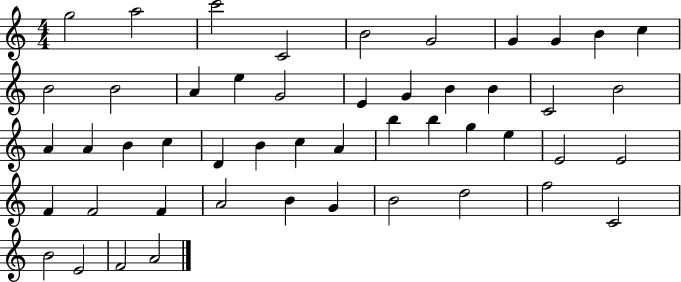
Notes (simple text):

G5/h A5/h C6/h C4/h B4/h G4/h G4/q G4/q B4/q C5/q B4/h B4/h A4/q E5/q G4/h E4/q G4/q B4/q B4/q C4/h B4/h A4/q A4/q B4/q C5/q D4/q B4/q C5/q A4/q B5/q B5/q G5/q E5/q E4/h E4/h F4/q F4/h F4/q A4/h B4/q G4/q B4/h D5/h F5/h C4/h B4/h E4/h F4/h A4/h